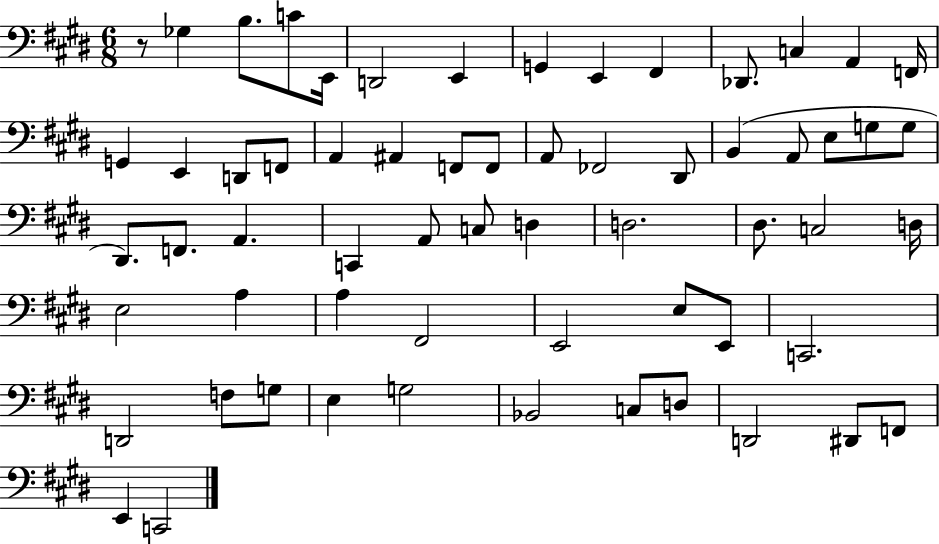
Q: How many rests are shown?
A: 1